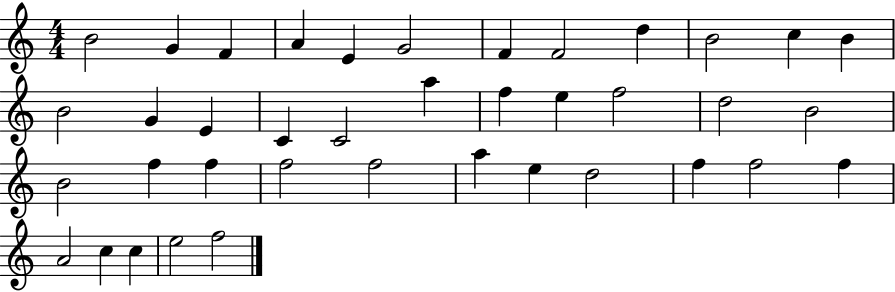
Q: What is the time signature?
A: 4/4